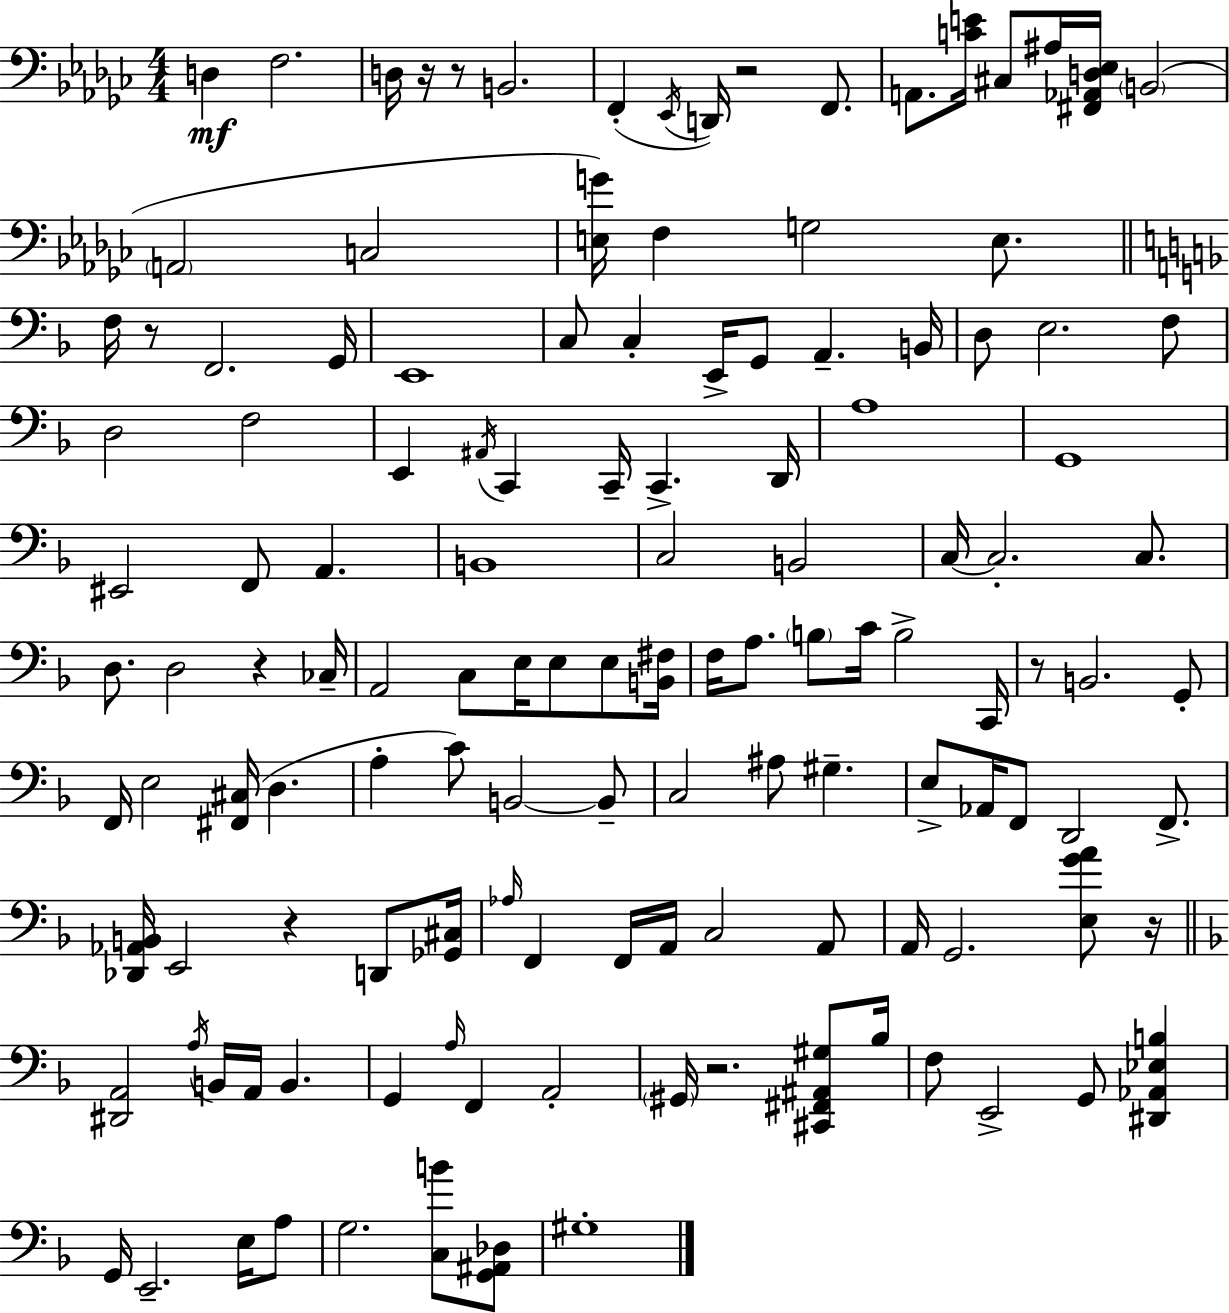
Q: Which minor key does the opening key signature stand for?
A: Eb minor